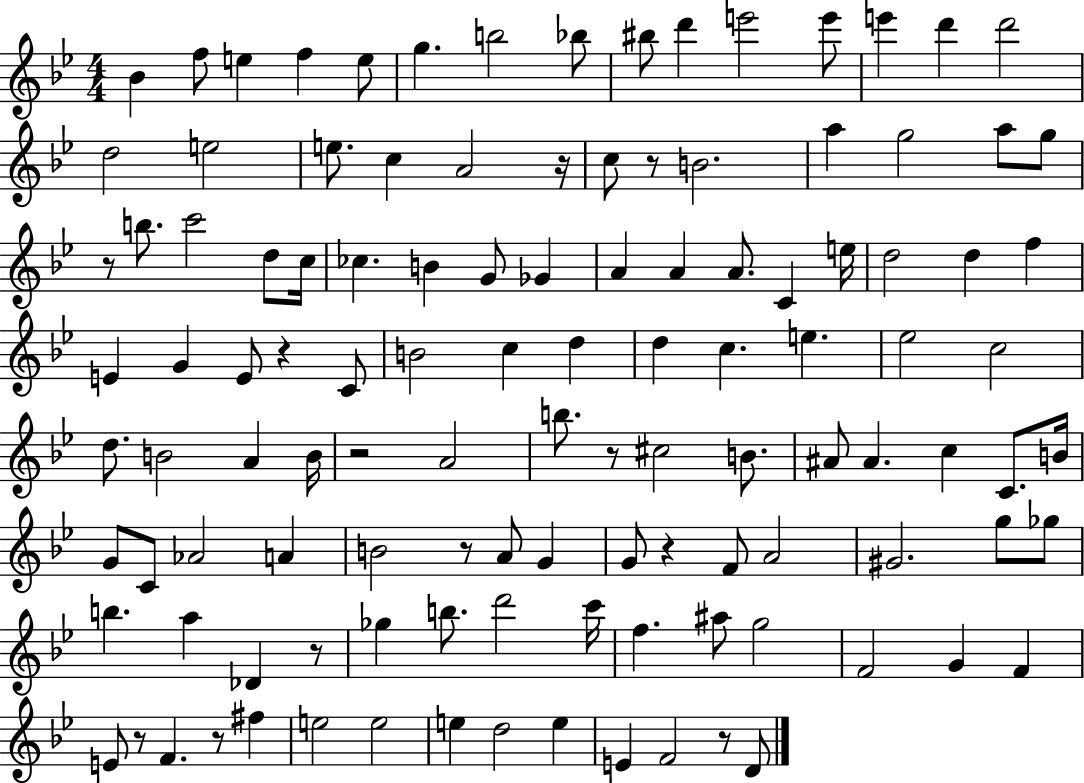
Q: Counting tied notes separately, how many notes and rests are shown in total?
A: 116